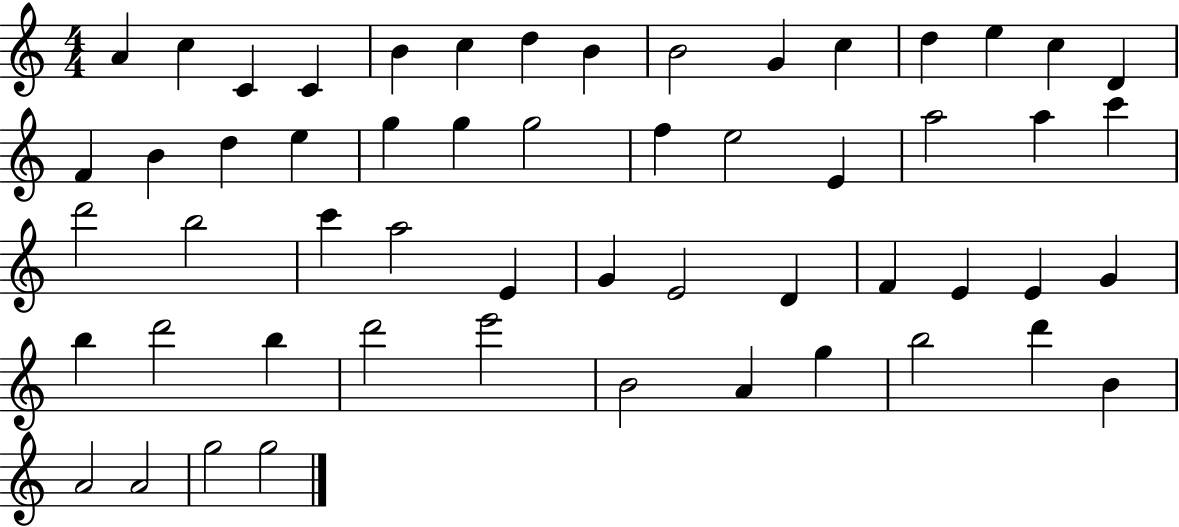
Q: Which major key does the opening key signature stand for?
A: C major